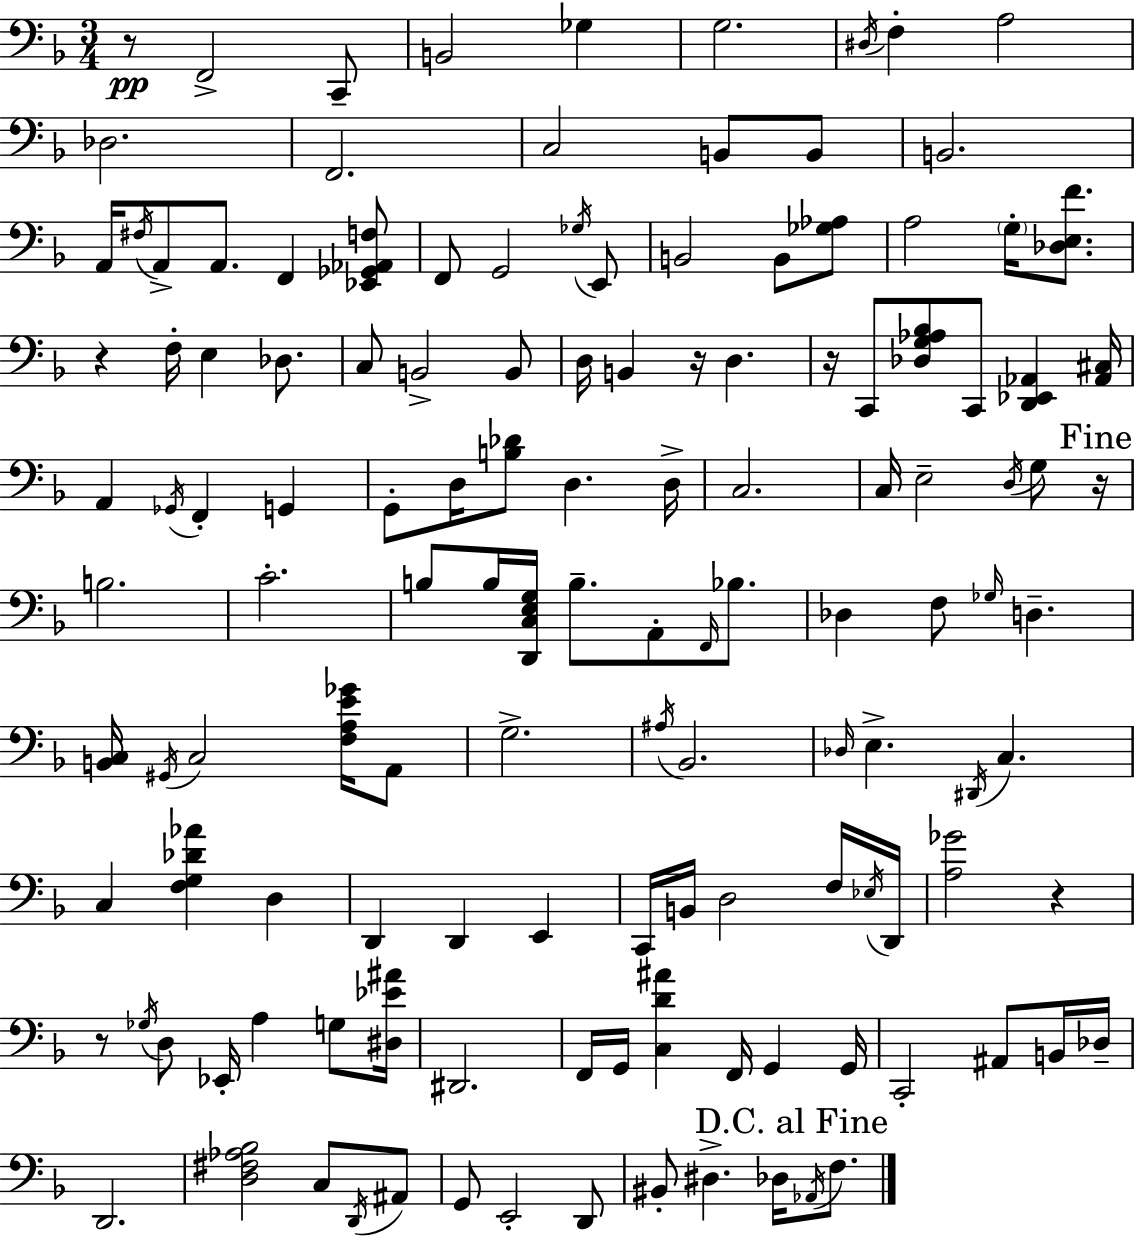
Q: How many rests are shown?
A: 7